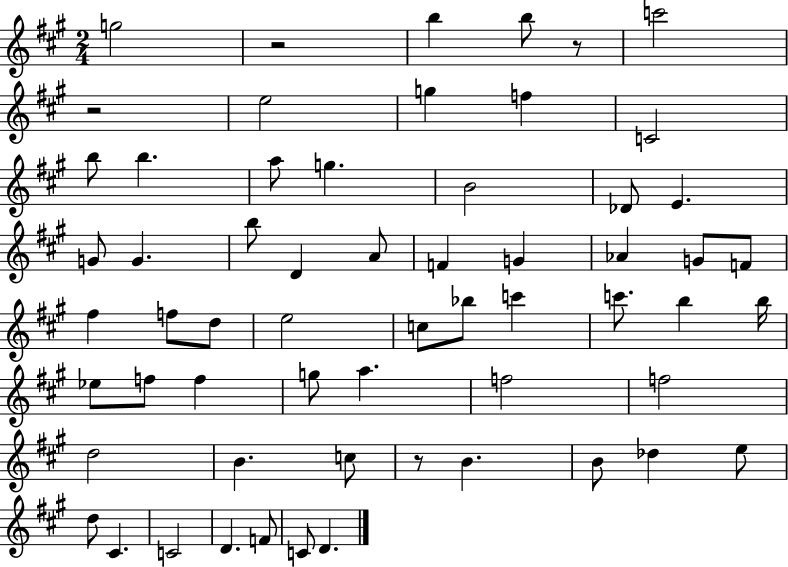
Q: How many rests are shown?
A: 4